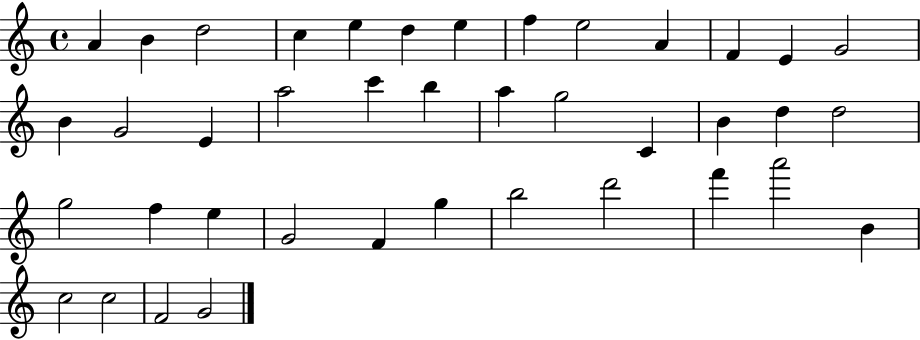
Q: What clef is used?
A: treble